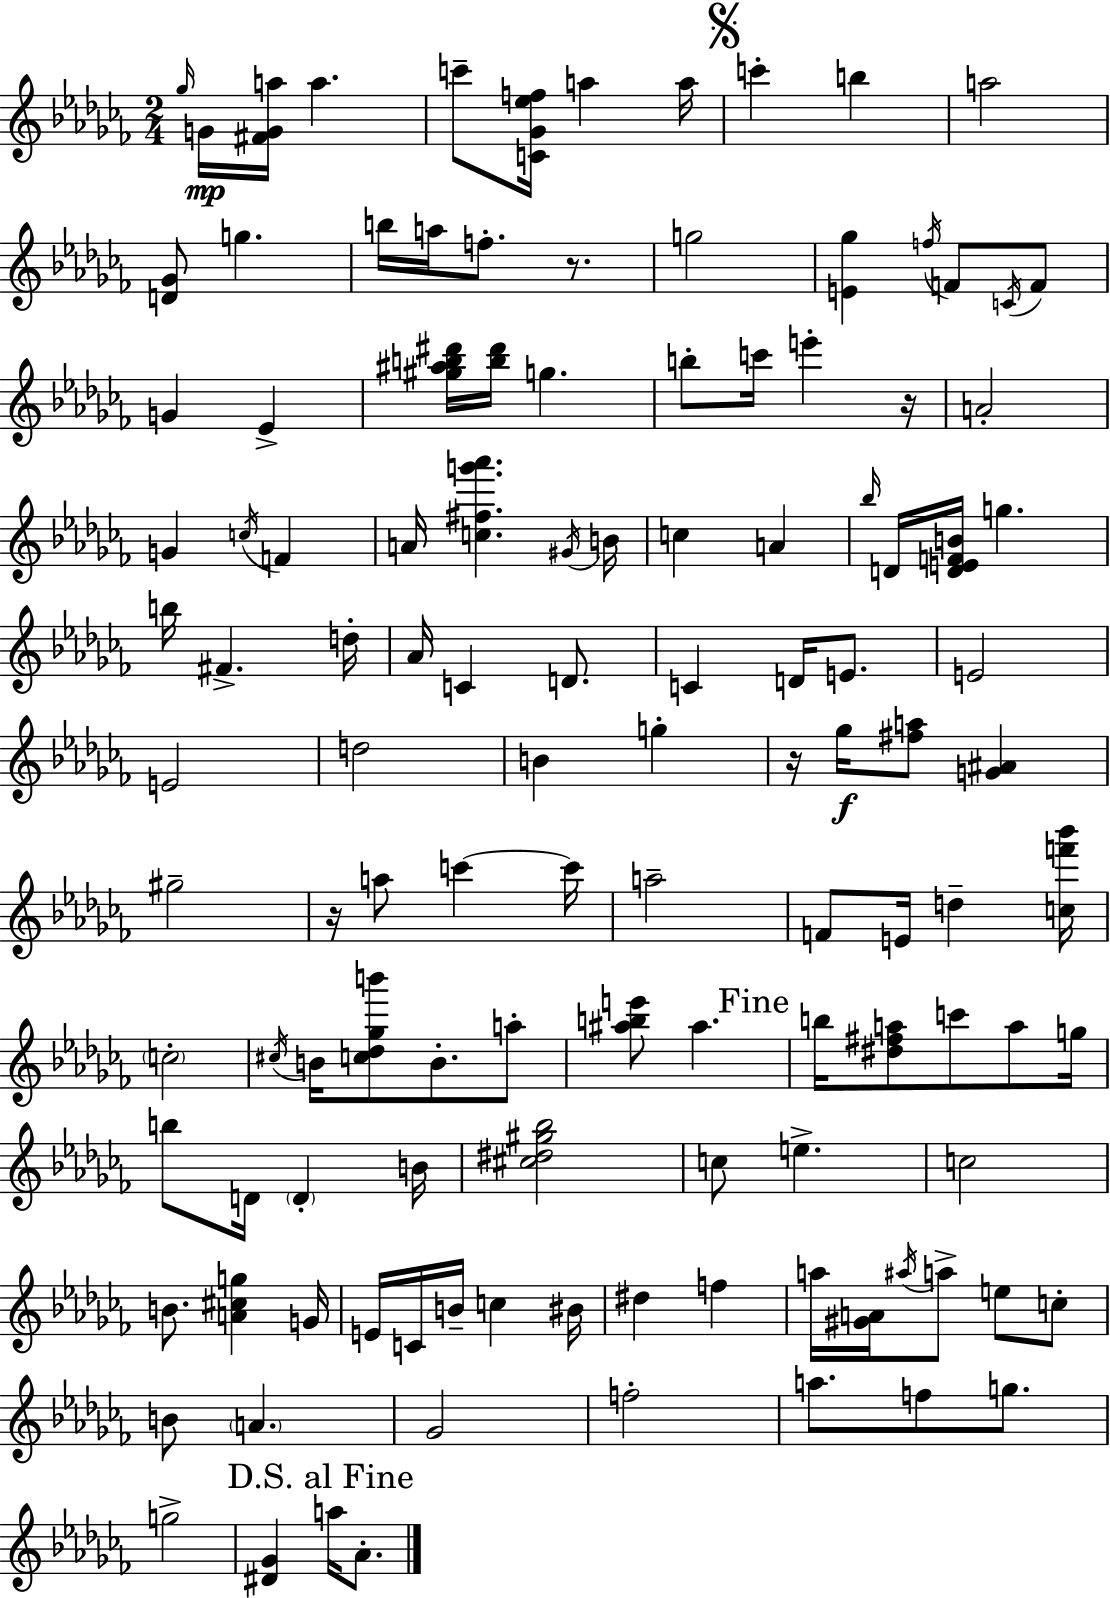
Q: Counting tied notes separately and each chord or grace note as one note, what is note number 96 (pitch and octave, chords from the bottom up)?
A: C4